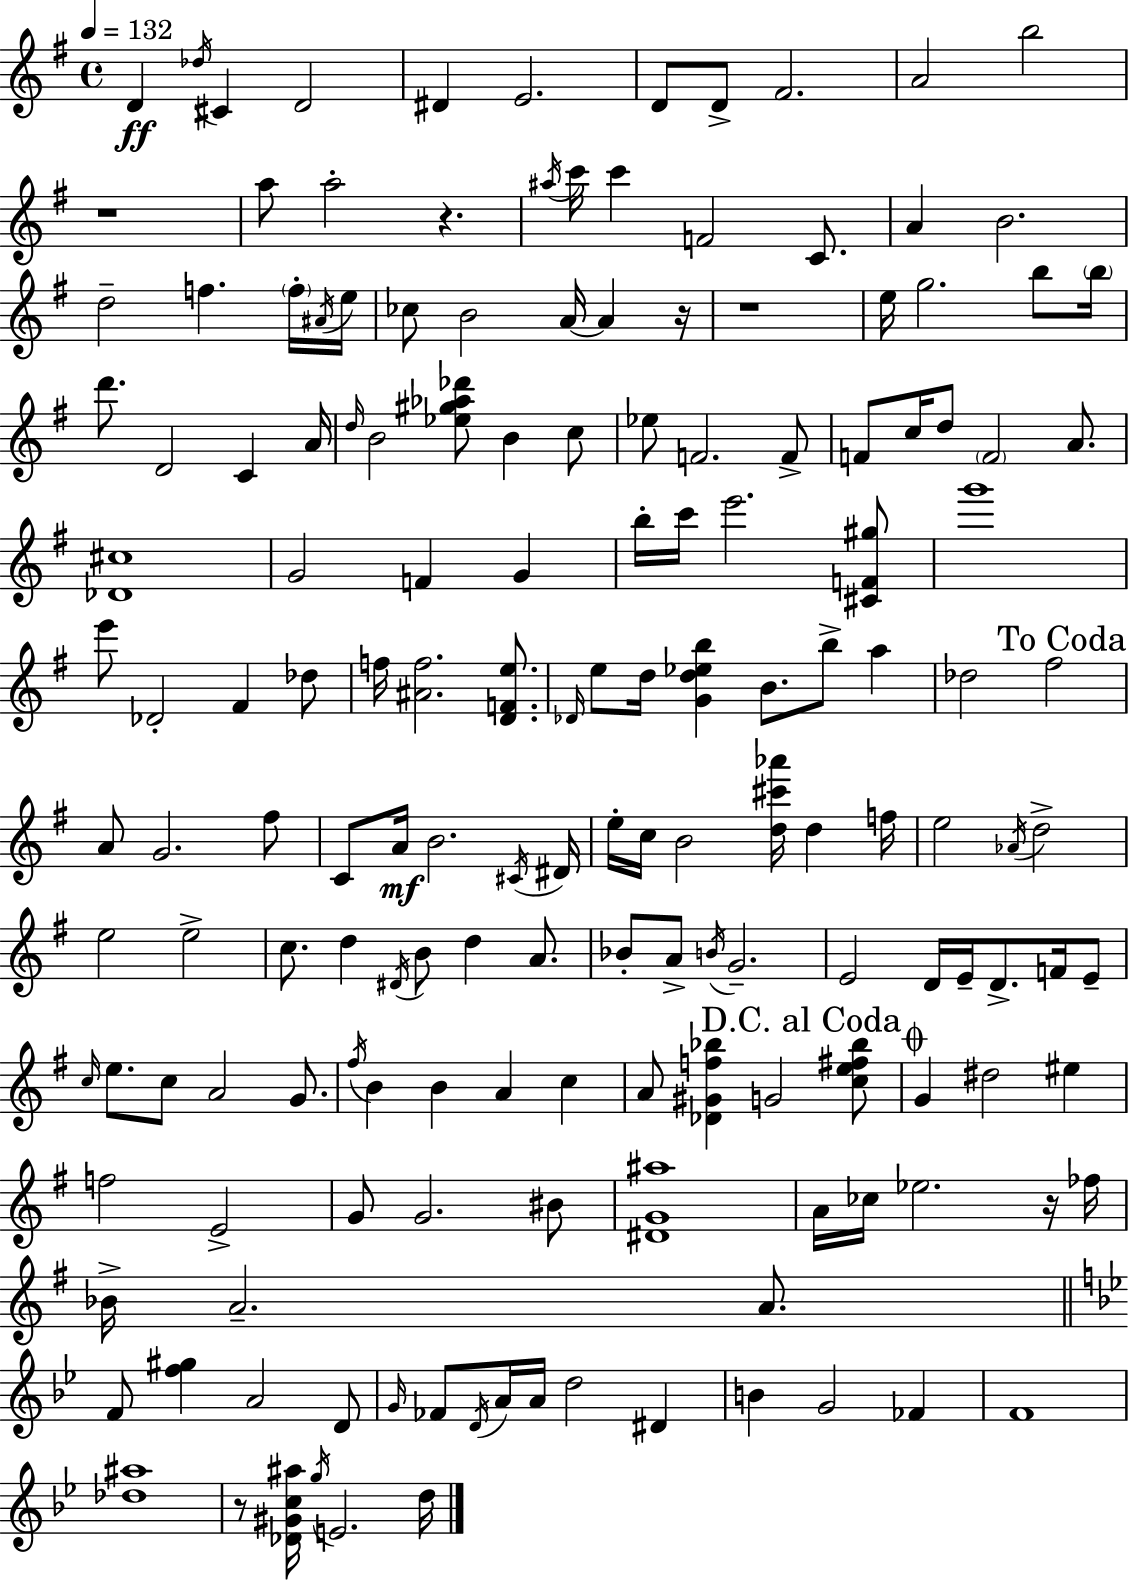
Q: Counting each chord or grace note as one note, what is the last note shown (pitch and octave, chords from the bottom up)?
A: D5